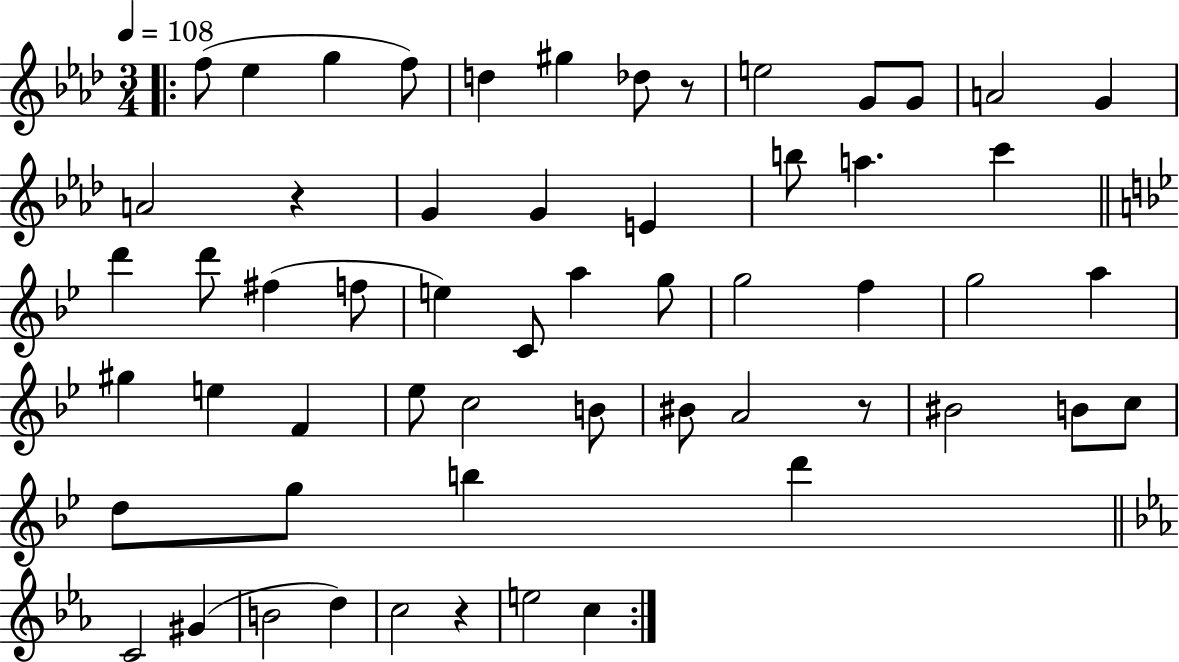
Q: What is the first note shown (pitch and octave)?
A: F5